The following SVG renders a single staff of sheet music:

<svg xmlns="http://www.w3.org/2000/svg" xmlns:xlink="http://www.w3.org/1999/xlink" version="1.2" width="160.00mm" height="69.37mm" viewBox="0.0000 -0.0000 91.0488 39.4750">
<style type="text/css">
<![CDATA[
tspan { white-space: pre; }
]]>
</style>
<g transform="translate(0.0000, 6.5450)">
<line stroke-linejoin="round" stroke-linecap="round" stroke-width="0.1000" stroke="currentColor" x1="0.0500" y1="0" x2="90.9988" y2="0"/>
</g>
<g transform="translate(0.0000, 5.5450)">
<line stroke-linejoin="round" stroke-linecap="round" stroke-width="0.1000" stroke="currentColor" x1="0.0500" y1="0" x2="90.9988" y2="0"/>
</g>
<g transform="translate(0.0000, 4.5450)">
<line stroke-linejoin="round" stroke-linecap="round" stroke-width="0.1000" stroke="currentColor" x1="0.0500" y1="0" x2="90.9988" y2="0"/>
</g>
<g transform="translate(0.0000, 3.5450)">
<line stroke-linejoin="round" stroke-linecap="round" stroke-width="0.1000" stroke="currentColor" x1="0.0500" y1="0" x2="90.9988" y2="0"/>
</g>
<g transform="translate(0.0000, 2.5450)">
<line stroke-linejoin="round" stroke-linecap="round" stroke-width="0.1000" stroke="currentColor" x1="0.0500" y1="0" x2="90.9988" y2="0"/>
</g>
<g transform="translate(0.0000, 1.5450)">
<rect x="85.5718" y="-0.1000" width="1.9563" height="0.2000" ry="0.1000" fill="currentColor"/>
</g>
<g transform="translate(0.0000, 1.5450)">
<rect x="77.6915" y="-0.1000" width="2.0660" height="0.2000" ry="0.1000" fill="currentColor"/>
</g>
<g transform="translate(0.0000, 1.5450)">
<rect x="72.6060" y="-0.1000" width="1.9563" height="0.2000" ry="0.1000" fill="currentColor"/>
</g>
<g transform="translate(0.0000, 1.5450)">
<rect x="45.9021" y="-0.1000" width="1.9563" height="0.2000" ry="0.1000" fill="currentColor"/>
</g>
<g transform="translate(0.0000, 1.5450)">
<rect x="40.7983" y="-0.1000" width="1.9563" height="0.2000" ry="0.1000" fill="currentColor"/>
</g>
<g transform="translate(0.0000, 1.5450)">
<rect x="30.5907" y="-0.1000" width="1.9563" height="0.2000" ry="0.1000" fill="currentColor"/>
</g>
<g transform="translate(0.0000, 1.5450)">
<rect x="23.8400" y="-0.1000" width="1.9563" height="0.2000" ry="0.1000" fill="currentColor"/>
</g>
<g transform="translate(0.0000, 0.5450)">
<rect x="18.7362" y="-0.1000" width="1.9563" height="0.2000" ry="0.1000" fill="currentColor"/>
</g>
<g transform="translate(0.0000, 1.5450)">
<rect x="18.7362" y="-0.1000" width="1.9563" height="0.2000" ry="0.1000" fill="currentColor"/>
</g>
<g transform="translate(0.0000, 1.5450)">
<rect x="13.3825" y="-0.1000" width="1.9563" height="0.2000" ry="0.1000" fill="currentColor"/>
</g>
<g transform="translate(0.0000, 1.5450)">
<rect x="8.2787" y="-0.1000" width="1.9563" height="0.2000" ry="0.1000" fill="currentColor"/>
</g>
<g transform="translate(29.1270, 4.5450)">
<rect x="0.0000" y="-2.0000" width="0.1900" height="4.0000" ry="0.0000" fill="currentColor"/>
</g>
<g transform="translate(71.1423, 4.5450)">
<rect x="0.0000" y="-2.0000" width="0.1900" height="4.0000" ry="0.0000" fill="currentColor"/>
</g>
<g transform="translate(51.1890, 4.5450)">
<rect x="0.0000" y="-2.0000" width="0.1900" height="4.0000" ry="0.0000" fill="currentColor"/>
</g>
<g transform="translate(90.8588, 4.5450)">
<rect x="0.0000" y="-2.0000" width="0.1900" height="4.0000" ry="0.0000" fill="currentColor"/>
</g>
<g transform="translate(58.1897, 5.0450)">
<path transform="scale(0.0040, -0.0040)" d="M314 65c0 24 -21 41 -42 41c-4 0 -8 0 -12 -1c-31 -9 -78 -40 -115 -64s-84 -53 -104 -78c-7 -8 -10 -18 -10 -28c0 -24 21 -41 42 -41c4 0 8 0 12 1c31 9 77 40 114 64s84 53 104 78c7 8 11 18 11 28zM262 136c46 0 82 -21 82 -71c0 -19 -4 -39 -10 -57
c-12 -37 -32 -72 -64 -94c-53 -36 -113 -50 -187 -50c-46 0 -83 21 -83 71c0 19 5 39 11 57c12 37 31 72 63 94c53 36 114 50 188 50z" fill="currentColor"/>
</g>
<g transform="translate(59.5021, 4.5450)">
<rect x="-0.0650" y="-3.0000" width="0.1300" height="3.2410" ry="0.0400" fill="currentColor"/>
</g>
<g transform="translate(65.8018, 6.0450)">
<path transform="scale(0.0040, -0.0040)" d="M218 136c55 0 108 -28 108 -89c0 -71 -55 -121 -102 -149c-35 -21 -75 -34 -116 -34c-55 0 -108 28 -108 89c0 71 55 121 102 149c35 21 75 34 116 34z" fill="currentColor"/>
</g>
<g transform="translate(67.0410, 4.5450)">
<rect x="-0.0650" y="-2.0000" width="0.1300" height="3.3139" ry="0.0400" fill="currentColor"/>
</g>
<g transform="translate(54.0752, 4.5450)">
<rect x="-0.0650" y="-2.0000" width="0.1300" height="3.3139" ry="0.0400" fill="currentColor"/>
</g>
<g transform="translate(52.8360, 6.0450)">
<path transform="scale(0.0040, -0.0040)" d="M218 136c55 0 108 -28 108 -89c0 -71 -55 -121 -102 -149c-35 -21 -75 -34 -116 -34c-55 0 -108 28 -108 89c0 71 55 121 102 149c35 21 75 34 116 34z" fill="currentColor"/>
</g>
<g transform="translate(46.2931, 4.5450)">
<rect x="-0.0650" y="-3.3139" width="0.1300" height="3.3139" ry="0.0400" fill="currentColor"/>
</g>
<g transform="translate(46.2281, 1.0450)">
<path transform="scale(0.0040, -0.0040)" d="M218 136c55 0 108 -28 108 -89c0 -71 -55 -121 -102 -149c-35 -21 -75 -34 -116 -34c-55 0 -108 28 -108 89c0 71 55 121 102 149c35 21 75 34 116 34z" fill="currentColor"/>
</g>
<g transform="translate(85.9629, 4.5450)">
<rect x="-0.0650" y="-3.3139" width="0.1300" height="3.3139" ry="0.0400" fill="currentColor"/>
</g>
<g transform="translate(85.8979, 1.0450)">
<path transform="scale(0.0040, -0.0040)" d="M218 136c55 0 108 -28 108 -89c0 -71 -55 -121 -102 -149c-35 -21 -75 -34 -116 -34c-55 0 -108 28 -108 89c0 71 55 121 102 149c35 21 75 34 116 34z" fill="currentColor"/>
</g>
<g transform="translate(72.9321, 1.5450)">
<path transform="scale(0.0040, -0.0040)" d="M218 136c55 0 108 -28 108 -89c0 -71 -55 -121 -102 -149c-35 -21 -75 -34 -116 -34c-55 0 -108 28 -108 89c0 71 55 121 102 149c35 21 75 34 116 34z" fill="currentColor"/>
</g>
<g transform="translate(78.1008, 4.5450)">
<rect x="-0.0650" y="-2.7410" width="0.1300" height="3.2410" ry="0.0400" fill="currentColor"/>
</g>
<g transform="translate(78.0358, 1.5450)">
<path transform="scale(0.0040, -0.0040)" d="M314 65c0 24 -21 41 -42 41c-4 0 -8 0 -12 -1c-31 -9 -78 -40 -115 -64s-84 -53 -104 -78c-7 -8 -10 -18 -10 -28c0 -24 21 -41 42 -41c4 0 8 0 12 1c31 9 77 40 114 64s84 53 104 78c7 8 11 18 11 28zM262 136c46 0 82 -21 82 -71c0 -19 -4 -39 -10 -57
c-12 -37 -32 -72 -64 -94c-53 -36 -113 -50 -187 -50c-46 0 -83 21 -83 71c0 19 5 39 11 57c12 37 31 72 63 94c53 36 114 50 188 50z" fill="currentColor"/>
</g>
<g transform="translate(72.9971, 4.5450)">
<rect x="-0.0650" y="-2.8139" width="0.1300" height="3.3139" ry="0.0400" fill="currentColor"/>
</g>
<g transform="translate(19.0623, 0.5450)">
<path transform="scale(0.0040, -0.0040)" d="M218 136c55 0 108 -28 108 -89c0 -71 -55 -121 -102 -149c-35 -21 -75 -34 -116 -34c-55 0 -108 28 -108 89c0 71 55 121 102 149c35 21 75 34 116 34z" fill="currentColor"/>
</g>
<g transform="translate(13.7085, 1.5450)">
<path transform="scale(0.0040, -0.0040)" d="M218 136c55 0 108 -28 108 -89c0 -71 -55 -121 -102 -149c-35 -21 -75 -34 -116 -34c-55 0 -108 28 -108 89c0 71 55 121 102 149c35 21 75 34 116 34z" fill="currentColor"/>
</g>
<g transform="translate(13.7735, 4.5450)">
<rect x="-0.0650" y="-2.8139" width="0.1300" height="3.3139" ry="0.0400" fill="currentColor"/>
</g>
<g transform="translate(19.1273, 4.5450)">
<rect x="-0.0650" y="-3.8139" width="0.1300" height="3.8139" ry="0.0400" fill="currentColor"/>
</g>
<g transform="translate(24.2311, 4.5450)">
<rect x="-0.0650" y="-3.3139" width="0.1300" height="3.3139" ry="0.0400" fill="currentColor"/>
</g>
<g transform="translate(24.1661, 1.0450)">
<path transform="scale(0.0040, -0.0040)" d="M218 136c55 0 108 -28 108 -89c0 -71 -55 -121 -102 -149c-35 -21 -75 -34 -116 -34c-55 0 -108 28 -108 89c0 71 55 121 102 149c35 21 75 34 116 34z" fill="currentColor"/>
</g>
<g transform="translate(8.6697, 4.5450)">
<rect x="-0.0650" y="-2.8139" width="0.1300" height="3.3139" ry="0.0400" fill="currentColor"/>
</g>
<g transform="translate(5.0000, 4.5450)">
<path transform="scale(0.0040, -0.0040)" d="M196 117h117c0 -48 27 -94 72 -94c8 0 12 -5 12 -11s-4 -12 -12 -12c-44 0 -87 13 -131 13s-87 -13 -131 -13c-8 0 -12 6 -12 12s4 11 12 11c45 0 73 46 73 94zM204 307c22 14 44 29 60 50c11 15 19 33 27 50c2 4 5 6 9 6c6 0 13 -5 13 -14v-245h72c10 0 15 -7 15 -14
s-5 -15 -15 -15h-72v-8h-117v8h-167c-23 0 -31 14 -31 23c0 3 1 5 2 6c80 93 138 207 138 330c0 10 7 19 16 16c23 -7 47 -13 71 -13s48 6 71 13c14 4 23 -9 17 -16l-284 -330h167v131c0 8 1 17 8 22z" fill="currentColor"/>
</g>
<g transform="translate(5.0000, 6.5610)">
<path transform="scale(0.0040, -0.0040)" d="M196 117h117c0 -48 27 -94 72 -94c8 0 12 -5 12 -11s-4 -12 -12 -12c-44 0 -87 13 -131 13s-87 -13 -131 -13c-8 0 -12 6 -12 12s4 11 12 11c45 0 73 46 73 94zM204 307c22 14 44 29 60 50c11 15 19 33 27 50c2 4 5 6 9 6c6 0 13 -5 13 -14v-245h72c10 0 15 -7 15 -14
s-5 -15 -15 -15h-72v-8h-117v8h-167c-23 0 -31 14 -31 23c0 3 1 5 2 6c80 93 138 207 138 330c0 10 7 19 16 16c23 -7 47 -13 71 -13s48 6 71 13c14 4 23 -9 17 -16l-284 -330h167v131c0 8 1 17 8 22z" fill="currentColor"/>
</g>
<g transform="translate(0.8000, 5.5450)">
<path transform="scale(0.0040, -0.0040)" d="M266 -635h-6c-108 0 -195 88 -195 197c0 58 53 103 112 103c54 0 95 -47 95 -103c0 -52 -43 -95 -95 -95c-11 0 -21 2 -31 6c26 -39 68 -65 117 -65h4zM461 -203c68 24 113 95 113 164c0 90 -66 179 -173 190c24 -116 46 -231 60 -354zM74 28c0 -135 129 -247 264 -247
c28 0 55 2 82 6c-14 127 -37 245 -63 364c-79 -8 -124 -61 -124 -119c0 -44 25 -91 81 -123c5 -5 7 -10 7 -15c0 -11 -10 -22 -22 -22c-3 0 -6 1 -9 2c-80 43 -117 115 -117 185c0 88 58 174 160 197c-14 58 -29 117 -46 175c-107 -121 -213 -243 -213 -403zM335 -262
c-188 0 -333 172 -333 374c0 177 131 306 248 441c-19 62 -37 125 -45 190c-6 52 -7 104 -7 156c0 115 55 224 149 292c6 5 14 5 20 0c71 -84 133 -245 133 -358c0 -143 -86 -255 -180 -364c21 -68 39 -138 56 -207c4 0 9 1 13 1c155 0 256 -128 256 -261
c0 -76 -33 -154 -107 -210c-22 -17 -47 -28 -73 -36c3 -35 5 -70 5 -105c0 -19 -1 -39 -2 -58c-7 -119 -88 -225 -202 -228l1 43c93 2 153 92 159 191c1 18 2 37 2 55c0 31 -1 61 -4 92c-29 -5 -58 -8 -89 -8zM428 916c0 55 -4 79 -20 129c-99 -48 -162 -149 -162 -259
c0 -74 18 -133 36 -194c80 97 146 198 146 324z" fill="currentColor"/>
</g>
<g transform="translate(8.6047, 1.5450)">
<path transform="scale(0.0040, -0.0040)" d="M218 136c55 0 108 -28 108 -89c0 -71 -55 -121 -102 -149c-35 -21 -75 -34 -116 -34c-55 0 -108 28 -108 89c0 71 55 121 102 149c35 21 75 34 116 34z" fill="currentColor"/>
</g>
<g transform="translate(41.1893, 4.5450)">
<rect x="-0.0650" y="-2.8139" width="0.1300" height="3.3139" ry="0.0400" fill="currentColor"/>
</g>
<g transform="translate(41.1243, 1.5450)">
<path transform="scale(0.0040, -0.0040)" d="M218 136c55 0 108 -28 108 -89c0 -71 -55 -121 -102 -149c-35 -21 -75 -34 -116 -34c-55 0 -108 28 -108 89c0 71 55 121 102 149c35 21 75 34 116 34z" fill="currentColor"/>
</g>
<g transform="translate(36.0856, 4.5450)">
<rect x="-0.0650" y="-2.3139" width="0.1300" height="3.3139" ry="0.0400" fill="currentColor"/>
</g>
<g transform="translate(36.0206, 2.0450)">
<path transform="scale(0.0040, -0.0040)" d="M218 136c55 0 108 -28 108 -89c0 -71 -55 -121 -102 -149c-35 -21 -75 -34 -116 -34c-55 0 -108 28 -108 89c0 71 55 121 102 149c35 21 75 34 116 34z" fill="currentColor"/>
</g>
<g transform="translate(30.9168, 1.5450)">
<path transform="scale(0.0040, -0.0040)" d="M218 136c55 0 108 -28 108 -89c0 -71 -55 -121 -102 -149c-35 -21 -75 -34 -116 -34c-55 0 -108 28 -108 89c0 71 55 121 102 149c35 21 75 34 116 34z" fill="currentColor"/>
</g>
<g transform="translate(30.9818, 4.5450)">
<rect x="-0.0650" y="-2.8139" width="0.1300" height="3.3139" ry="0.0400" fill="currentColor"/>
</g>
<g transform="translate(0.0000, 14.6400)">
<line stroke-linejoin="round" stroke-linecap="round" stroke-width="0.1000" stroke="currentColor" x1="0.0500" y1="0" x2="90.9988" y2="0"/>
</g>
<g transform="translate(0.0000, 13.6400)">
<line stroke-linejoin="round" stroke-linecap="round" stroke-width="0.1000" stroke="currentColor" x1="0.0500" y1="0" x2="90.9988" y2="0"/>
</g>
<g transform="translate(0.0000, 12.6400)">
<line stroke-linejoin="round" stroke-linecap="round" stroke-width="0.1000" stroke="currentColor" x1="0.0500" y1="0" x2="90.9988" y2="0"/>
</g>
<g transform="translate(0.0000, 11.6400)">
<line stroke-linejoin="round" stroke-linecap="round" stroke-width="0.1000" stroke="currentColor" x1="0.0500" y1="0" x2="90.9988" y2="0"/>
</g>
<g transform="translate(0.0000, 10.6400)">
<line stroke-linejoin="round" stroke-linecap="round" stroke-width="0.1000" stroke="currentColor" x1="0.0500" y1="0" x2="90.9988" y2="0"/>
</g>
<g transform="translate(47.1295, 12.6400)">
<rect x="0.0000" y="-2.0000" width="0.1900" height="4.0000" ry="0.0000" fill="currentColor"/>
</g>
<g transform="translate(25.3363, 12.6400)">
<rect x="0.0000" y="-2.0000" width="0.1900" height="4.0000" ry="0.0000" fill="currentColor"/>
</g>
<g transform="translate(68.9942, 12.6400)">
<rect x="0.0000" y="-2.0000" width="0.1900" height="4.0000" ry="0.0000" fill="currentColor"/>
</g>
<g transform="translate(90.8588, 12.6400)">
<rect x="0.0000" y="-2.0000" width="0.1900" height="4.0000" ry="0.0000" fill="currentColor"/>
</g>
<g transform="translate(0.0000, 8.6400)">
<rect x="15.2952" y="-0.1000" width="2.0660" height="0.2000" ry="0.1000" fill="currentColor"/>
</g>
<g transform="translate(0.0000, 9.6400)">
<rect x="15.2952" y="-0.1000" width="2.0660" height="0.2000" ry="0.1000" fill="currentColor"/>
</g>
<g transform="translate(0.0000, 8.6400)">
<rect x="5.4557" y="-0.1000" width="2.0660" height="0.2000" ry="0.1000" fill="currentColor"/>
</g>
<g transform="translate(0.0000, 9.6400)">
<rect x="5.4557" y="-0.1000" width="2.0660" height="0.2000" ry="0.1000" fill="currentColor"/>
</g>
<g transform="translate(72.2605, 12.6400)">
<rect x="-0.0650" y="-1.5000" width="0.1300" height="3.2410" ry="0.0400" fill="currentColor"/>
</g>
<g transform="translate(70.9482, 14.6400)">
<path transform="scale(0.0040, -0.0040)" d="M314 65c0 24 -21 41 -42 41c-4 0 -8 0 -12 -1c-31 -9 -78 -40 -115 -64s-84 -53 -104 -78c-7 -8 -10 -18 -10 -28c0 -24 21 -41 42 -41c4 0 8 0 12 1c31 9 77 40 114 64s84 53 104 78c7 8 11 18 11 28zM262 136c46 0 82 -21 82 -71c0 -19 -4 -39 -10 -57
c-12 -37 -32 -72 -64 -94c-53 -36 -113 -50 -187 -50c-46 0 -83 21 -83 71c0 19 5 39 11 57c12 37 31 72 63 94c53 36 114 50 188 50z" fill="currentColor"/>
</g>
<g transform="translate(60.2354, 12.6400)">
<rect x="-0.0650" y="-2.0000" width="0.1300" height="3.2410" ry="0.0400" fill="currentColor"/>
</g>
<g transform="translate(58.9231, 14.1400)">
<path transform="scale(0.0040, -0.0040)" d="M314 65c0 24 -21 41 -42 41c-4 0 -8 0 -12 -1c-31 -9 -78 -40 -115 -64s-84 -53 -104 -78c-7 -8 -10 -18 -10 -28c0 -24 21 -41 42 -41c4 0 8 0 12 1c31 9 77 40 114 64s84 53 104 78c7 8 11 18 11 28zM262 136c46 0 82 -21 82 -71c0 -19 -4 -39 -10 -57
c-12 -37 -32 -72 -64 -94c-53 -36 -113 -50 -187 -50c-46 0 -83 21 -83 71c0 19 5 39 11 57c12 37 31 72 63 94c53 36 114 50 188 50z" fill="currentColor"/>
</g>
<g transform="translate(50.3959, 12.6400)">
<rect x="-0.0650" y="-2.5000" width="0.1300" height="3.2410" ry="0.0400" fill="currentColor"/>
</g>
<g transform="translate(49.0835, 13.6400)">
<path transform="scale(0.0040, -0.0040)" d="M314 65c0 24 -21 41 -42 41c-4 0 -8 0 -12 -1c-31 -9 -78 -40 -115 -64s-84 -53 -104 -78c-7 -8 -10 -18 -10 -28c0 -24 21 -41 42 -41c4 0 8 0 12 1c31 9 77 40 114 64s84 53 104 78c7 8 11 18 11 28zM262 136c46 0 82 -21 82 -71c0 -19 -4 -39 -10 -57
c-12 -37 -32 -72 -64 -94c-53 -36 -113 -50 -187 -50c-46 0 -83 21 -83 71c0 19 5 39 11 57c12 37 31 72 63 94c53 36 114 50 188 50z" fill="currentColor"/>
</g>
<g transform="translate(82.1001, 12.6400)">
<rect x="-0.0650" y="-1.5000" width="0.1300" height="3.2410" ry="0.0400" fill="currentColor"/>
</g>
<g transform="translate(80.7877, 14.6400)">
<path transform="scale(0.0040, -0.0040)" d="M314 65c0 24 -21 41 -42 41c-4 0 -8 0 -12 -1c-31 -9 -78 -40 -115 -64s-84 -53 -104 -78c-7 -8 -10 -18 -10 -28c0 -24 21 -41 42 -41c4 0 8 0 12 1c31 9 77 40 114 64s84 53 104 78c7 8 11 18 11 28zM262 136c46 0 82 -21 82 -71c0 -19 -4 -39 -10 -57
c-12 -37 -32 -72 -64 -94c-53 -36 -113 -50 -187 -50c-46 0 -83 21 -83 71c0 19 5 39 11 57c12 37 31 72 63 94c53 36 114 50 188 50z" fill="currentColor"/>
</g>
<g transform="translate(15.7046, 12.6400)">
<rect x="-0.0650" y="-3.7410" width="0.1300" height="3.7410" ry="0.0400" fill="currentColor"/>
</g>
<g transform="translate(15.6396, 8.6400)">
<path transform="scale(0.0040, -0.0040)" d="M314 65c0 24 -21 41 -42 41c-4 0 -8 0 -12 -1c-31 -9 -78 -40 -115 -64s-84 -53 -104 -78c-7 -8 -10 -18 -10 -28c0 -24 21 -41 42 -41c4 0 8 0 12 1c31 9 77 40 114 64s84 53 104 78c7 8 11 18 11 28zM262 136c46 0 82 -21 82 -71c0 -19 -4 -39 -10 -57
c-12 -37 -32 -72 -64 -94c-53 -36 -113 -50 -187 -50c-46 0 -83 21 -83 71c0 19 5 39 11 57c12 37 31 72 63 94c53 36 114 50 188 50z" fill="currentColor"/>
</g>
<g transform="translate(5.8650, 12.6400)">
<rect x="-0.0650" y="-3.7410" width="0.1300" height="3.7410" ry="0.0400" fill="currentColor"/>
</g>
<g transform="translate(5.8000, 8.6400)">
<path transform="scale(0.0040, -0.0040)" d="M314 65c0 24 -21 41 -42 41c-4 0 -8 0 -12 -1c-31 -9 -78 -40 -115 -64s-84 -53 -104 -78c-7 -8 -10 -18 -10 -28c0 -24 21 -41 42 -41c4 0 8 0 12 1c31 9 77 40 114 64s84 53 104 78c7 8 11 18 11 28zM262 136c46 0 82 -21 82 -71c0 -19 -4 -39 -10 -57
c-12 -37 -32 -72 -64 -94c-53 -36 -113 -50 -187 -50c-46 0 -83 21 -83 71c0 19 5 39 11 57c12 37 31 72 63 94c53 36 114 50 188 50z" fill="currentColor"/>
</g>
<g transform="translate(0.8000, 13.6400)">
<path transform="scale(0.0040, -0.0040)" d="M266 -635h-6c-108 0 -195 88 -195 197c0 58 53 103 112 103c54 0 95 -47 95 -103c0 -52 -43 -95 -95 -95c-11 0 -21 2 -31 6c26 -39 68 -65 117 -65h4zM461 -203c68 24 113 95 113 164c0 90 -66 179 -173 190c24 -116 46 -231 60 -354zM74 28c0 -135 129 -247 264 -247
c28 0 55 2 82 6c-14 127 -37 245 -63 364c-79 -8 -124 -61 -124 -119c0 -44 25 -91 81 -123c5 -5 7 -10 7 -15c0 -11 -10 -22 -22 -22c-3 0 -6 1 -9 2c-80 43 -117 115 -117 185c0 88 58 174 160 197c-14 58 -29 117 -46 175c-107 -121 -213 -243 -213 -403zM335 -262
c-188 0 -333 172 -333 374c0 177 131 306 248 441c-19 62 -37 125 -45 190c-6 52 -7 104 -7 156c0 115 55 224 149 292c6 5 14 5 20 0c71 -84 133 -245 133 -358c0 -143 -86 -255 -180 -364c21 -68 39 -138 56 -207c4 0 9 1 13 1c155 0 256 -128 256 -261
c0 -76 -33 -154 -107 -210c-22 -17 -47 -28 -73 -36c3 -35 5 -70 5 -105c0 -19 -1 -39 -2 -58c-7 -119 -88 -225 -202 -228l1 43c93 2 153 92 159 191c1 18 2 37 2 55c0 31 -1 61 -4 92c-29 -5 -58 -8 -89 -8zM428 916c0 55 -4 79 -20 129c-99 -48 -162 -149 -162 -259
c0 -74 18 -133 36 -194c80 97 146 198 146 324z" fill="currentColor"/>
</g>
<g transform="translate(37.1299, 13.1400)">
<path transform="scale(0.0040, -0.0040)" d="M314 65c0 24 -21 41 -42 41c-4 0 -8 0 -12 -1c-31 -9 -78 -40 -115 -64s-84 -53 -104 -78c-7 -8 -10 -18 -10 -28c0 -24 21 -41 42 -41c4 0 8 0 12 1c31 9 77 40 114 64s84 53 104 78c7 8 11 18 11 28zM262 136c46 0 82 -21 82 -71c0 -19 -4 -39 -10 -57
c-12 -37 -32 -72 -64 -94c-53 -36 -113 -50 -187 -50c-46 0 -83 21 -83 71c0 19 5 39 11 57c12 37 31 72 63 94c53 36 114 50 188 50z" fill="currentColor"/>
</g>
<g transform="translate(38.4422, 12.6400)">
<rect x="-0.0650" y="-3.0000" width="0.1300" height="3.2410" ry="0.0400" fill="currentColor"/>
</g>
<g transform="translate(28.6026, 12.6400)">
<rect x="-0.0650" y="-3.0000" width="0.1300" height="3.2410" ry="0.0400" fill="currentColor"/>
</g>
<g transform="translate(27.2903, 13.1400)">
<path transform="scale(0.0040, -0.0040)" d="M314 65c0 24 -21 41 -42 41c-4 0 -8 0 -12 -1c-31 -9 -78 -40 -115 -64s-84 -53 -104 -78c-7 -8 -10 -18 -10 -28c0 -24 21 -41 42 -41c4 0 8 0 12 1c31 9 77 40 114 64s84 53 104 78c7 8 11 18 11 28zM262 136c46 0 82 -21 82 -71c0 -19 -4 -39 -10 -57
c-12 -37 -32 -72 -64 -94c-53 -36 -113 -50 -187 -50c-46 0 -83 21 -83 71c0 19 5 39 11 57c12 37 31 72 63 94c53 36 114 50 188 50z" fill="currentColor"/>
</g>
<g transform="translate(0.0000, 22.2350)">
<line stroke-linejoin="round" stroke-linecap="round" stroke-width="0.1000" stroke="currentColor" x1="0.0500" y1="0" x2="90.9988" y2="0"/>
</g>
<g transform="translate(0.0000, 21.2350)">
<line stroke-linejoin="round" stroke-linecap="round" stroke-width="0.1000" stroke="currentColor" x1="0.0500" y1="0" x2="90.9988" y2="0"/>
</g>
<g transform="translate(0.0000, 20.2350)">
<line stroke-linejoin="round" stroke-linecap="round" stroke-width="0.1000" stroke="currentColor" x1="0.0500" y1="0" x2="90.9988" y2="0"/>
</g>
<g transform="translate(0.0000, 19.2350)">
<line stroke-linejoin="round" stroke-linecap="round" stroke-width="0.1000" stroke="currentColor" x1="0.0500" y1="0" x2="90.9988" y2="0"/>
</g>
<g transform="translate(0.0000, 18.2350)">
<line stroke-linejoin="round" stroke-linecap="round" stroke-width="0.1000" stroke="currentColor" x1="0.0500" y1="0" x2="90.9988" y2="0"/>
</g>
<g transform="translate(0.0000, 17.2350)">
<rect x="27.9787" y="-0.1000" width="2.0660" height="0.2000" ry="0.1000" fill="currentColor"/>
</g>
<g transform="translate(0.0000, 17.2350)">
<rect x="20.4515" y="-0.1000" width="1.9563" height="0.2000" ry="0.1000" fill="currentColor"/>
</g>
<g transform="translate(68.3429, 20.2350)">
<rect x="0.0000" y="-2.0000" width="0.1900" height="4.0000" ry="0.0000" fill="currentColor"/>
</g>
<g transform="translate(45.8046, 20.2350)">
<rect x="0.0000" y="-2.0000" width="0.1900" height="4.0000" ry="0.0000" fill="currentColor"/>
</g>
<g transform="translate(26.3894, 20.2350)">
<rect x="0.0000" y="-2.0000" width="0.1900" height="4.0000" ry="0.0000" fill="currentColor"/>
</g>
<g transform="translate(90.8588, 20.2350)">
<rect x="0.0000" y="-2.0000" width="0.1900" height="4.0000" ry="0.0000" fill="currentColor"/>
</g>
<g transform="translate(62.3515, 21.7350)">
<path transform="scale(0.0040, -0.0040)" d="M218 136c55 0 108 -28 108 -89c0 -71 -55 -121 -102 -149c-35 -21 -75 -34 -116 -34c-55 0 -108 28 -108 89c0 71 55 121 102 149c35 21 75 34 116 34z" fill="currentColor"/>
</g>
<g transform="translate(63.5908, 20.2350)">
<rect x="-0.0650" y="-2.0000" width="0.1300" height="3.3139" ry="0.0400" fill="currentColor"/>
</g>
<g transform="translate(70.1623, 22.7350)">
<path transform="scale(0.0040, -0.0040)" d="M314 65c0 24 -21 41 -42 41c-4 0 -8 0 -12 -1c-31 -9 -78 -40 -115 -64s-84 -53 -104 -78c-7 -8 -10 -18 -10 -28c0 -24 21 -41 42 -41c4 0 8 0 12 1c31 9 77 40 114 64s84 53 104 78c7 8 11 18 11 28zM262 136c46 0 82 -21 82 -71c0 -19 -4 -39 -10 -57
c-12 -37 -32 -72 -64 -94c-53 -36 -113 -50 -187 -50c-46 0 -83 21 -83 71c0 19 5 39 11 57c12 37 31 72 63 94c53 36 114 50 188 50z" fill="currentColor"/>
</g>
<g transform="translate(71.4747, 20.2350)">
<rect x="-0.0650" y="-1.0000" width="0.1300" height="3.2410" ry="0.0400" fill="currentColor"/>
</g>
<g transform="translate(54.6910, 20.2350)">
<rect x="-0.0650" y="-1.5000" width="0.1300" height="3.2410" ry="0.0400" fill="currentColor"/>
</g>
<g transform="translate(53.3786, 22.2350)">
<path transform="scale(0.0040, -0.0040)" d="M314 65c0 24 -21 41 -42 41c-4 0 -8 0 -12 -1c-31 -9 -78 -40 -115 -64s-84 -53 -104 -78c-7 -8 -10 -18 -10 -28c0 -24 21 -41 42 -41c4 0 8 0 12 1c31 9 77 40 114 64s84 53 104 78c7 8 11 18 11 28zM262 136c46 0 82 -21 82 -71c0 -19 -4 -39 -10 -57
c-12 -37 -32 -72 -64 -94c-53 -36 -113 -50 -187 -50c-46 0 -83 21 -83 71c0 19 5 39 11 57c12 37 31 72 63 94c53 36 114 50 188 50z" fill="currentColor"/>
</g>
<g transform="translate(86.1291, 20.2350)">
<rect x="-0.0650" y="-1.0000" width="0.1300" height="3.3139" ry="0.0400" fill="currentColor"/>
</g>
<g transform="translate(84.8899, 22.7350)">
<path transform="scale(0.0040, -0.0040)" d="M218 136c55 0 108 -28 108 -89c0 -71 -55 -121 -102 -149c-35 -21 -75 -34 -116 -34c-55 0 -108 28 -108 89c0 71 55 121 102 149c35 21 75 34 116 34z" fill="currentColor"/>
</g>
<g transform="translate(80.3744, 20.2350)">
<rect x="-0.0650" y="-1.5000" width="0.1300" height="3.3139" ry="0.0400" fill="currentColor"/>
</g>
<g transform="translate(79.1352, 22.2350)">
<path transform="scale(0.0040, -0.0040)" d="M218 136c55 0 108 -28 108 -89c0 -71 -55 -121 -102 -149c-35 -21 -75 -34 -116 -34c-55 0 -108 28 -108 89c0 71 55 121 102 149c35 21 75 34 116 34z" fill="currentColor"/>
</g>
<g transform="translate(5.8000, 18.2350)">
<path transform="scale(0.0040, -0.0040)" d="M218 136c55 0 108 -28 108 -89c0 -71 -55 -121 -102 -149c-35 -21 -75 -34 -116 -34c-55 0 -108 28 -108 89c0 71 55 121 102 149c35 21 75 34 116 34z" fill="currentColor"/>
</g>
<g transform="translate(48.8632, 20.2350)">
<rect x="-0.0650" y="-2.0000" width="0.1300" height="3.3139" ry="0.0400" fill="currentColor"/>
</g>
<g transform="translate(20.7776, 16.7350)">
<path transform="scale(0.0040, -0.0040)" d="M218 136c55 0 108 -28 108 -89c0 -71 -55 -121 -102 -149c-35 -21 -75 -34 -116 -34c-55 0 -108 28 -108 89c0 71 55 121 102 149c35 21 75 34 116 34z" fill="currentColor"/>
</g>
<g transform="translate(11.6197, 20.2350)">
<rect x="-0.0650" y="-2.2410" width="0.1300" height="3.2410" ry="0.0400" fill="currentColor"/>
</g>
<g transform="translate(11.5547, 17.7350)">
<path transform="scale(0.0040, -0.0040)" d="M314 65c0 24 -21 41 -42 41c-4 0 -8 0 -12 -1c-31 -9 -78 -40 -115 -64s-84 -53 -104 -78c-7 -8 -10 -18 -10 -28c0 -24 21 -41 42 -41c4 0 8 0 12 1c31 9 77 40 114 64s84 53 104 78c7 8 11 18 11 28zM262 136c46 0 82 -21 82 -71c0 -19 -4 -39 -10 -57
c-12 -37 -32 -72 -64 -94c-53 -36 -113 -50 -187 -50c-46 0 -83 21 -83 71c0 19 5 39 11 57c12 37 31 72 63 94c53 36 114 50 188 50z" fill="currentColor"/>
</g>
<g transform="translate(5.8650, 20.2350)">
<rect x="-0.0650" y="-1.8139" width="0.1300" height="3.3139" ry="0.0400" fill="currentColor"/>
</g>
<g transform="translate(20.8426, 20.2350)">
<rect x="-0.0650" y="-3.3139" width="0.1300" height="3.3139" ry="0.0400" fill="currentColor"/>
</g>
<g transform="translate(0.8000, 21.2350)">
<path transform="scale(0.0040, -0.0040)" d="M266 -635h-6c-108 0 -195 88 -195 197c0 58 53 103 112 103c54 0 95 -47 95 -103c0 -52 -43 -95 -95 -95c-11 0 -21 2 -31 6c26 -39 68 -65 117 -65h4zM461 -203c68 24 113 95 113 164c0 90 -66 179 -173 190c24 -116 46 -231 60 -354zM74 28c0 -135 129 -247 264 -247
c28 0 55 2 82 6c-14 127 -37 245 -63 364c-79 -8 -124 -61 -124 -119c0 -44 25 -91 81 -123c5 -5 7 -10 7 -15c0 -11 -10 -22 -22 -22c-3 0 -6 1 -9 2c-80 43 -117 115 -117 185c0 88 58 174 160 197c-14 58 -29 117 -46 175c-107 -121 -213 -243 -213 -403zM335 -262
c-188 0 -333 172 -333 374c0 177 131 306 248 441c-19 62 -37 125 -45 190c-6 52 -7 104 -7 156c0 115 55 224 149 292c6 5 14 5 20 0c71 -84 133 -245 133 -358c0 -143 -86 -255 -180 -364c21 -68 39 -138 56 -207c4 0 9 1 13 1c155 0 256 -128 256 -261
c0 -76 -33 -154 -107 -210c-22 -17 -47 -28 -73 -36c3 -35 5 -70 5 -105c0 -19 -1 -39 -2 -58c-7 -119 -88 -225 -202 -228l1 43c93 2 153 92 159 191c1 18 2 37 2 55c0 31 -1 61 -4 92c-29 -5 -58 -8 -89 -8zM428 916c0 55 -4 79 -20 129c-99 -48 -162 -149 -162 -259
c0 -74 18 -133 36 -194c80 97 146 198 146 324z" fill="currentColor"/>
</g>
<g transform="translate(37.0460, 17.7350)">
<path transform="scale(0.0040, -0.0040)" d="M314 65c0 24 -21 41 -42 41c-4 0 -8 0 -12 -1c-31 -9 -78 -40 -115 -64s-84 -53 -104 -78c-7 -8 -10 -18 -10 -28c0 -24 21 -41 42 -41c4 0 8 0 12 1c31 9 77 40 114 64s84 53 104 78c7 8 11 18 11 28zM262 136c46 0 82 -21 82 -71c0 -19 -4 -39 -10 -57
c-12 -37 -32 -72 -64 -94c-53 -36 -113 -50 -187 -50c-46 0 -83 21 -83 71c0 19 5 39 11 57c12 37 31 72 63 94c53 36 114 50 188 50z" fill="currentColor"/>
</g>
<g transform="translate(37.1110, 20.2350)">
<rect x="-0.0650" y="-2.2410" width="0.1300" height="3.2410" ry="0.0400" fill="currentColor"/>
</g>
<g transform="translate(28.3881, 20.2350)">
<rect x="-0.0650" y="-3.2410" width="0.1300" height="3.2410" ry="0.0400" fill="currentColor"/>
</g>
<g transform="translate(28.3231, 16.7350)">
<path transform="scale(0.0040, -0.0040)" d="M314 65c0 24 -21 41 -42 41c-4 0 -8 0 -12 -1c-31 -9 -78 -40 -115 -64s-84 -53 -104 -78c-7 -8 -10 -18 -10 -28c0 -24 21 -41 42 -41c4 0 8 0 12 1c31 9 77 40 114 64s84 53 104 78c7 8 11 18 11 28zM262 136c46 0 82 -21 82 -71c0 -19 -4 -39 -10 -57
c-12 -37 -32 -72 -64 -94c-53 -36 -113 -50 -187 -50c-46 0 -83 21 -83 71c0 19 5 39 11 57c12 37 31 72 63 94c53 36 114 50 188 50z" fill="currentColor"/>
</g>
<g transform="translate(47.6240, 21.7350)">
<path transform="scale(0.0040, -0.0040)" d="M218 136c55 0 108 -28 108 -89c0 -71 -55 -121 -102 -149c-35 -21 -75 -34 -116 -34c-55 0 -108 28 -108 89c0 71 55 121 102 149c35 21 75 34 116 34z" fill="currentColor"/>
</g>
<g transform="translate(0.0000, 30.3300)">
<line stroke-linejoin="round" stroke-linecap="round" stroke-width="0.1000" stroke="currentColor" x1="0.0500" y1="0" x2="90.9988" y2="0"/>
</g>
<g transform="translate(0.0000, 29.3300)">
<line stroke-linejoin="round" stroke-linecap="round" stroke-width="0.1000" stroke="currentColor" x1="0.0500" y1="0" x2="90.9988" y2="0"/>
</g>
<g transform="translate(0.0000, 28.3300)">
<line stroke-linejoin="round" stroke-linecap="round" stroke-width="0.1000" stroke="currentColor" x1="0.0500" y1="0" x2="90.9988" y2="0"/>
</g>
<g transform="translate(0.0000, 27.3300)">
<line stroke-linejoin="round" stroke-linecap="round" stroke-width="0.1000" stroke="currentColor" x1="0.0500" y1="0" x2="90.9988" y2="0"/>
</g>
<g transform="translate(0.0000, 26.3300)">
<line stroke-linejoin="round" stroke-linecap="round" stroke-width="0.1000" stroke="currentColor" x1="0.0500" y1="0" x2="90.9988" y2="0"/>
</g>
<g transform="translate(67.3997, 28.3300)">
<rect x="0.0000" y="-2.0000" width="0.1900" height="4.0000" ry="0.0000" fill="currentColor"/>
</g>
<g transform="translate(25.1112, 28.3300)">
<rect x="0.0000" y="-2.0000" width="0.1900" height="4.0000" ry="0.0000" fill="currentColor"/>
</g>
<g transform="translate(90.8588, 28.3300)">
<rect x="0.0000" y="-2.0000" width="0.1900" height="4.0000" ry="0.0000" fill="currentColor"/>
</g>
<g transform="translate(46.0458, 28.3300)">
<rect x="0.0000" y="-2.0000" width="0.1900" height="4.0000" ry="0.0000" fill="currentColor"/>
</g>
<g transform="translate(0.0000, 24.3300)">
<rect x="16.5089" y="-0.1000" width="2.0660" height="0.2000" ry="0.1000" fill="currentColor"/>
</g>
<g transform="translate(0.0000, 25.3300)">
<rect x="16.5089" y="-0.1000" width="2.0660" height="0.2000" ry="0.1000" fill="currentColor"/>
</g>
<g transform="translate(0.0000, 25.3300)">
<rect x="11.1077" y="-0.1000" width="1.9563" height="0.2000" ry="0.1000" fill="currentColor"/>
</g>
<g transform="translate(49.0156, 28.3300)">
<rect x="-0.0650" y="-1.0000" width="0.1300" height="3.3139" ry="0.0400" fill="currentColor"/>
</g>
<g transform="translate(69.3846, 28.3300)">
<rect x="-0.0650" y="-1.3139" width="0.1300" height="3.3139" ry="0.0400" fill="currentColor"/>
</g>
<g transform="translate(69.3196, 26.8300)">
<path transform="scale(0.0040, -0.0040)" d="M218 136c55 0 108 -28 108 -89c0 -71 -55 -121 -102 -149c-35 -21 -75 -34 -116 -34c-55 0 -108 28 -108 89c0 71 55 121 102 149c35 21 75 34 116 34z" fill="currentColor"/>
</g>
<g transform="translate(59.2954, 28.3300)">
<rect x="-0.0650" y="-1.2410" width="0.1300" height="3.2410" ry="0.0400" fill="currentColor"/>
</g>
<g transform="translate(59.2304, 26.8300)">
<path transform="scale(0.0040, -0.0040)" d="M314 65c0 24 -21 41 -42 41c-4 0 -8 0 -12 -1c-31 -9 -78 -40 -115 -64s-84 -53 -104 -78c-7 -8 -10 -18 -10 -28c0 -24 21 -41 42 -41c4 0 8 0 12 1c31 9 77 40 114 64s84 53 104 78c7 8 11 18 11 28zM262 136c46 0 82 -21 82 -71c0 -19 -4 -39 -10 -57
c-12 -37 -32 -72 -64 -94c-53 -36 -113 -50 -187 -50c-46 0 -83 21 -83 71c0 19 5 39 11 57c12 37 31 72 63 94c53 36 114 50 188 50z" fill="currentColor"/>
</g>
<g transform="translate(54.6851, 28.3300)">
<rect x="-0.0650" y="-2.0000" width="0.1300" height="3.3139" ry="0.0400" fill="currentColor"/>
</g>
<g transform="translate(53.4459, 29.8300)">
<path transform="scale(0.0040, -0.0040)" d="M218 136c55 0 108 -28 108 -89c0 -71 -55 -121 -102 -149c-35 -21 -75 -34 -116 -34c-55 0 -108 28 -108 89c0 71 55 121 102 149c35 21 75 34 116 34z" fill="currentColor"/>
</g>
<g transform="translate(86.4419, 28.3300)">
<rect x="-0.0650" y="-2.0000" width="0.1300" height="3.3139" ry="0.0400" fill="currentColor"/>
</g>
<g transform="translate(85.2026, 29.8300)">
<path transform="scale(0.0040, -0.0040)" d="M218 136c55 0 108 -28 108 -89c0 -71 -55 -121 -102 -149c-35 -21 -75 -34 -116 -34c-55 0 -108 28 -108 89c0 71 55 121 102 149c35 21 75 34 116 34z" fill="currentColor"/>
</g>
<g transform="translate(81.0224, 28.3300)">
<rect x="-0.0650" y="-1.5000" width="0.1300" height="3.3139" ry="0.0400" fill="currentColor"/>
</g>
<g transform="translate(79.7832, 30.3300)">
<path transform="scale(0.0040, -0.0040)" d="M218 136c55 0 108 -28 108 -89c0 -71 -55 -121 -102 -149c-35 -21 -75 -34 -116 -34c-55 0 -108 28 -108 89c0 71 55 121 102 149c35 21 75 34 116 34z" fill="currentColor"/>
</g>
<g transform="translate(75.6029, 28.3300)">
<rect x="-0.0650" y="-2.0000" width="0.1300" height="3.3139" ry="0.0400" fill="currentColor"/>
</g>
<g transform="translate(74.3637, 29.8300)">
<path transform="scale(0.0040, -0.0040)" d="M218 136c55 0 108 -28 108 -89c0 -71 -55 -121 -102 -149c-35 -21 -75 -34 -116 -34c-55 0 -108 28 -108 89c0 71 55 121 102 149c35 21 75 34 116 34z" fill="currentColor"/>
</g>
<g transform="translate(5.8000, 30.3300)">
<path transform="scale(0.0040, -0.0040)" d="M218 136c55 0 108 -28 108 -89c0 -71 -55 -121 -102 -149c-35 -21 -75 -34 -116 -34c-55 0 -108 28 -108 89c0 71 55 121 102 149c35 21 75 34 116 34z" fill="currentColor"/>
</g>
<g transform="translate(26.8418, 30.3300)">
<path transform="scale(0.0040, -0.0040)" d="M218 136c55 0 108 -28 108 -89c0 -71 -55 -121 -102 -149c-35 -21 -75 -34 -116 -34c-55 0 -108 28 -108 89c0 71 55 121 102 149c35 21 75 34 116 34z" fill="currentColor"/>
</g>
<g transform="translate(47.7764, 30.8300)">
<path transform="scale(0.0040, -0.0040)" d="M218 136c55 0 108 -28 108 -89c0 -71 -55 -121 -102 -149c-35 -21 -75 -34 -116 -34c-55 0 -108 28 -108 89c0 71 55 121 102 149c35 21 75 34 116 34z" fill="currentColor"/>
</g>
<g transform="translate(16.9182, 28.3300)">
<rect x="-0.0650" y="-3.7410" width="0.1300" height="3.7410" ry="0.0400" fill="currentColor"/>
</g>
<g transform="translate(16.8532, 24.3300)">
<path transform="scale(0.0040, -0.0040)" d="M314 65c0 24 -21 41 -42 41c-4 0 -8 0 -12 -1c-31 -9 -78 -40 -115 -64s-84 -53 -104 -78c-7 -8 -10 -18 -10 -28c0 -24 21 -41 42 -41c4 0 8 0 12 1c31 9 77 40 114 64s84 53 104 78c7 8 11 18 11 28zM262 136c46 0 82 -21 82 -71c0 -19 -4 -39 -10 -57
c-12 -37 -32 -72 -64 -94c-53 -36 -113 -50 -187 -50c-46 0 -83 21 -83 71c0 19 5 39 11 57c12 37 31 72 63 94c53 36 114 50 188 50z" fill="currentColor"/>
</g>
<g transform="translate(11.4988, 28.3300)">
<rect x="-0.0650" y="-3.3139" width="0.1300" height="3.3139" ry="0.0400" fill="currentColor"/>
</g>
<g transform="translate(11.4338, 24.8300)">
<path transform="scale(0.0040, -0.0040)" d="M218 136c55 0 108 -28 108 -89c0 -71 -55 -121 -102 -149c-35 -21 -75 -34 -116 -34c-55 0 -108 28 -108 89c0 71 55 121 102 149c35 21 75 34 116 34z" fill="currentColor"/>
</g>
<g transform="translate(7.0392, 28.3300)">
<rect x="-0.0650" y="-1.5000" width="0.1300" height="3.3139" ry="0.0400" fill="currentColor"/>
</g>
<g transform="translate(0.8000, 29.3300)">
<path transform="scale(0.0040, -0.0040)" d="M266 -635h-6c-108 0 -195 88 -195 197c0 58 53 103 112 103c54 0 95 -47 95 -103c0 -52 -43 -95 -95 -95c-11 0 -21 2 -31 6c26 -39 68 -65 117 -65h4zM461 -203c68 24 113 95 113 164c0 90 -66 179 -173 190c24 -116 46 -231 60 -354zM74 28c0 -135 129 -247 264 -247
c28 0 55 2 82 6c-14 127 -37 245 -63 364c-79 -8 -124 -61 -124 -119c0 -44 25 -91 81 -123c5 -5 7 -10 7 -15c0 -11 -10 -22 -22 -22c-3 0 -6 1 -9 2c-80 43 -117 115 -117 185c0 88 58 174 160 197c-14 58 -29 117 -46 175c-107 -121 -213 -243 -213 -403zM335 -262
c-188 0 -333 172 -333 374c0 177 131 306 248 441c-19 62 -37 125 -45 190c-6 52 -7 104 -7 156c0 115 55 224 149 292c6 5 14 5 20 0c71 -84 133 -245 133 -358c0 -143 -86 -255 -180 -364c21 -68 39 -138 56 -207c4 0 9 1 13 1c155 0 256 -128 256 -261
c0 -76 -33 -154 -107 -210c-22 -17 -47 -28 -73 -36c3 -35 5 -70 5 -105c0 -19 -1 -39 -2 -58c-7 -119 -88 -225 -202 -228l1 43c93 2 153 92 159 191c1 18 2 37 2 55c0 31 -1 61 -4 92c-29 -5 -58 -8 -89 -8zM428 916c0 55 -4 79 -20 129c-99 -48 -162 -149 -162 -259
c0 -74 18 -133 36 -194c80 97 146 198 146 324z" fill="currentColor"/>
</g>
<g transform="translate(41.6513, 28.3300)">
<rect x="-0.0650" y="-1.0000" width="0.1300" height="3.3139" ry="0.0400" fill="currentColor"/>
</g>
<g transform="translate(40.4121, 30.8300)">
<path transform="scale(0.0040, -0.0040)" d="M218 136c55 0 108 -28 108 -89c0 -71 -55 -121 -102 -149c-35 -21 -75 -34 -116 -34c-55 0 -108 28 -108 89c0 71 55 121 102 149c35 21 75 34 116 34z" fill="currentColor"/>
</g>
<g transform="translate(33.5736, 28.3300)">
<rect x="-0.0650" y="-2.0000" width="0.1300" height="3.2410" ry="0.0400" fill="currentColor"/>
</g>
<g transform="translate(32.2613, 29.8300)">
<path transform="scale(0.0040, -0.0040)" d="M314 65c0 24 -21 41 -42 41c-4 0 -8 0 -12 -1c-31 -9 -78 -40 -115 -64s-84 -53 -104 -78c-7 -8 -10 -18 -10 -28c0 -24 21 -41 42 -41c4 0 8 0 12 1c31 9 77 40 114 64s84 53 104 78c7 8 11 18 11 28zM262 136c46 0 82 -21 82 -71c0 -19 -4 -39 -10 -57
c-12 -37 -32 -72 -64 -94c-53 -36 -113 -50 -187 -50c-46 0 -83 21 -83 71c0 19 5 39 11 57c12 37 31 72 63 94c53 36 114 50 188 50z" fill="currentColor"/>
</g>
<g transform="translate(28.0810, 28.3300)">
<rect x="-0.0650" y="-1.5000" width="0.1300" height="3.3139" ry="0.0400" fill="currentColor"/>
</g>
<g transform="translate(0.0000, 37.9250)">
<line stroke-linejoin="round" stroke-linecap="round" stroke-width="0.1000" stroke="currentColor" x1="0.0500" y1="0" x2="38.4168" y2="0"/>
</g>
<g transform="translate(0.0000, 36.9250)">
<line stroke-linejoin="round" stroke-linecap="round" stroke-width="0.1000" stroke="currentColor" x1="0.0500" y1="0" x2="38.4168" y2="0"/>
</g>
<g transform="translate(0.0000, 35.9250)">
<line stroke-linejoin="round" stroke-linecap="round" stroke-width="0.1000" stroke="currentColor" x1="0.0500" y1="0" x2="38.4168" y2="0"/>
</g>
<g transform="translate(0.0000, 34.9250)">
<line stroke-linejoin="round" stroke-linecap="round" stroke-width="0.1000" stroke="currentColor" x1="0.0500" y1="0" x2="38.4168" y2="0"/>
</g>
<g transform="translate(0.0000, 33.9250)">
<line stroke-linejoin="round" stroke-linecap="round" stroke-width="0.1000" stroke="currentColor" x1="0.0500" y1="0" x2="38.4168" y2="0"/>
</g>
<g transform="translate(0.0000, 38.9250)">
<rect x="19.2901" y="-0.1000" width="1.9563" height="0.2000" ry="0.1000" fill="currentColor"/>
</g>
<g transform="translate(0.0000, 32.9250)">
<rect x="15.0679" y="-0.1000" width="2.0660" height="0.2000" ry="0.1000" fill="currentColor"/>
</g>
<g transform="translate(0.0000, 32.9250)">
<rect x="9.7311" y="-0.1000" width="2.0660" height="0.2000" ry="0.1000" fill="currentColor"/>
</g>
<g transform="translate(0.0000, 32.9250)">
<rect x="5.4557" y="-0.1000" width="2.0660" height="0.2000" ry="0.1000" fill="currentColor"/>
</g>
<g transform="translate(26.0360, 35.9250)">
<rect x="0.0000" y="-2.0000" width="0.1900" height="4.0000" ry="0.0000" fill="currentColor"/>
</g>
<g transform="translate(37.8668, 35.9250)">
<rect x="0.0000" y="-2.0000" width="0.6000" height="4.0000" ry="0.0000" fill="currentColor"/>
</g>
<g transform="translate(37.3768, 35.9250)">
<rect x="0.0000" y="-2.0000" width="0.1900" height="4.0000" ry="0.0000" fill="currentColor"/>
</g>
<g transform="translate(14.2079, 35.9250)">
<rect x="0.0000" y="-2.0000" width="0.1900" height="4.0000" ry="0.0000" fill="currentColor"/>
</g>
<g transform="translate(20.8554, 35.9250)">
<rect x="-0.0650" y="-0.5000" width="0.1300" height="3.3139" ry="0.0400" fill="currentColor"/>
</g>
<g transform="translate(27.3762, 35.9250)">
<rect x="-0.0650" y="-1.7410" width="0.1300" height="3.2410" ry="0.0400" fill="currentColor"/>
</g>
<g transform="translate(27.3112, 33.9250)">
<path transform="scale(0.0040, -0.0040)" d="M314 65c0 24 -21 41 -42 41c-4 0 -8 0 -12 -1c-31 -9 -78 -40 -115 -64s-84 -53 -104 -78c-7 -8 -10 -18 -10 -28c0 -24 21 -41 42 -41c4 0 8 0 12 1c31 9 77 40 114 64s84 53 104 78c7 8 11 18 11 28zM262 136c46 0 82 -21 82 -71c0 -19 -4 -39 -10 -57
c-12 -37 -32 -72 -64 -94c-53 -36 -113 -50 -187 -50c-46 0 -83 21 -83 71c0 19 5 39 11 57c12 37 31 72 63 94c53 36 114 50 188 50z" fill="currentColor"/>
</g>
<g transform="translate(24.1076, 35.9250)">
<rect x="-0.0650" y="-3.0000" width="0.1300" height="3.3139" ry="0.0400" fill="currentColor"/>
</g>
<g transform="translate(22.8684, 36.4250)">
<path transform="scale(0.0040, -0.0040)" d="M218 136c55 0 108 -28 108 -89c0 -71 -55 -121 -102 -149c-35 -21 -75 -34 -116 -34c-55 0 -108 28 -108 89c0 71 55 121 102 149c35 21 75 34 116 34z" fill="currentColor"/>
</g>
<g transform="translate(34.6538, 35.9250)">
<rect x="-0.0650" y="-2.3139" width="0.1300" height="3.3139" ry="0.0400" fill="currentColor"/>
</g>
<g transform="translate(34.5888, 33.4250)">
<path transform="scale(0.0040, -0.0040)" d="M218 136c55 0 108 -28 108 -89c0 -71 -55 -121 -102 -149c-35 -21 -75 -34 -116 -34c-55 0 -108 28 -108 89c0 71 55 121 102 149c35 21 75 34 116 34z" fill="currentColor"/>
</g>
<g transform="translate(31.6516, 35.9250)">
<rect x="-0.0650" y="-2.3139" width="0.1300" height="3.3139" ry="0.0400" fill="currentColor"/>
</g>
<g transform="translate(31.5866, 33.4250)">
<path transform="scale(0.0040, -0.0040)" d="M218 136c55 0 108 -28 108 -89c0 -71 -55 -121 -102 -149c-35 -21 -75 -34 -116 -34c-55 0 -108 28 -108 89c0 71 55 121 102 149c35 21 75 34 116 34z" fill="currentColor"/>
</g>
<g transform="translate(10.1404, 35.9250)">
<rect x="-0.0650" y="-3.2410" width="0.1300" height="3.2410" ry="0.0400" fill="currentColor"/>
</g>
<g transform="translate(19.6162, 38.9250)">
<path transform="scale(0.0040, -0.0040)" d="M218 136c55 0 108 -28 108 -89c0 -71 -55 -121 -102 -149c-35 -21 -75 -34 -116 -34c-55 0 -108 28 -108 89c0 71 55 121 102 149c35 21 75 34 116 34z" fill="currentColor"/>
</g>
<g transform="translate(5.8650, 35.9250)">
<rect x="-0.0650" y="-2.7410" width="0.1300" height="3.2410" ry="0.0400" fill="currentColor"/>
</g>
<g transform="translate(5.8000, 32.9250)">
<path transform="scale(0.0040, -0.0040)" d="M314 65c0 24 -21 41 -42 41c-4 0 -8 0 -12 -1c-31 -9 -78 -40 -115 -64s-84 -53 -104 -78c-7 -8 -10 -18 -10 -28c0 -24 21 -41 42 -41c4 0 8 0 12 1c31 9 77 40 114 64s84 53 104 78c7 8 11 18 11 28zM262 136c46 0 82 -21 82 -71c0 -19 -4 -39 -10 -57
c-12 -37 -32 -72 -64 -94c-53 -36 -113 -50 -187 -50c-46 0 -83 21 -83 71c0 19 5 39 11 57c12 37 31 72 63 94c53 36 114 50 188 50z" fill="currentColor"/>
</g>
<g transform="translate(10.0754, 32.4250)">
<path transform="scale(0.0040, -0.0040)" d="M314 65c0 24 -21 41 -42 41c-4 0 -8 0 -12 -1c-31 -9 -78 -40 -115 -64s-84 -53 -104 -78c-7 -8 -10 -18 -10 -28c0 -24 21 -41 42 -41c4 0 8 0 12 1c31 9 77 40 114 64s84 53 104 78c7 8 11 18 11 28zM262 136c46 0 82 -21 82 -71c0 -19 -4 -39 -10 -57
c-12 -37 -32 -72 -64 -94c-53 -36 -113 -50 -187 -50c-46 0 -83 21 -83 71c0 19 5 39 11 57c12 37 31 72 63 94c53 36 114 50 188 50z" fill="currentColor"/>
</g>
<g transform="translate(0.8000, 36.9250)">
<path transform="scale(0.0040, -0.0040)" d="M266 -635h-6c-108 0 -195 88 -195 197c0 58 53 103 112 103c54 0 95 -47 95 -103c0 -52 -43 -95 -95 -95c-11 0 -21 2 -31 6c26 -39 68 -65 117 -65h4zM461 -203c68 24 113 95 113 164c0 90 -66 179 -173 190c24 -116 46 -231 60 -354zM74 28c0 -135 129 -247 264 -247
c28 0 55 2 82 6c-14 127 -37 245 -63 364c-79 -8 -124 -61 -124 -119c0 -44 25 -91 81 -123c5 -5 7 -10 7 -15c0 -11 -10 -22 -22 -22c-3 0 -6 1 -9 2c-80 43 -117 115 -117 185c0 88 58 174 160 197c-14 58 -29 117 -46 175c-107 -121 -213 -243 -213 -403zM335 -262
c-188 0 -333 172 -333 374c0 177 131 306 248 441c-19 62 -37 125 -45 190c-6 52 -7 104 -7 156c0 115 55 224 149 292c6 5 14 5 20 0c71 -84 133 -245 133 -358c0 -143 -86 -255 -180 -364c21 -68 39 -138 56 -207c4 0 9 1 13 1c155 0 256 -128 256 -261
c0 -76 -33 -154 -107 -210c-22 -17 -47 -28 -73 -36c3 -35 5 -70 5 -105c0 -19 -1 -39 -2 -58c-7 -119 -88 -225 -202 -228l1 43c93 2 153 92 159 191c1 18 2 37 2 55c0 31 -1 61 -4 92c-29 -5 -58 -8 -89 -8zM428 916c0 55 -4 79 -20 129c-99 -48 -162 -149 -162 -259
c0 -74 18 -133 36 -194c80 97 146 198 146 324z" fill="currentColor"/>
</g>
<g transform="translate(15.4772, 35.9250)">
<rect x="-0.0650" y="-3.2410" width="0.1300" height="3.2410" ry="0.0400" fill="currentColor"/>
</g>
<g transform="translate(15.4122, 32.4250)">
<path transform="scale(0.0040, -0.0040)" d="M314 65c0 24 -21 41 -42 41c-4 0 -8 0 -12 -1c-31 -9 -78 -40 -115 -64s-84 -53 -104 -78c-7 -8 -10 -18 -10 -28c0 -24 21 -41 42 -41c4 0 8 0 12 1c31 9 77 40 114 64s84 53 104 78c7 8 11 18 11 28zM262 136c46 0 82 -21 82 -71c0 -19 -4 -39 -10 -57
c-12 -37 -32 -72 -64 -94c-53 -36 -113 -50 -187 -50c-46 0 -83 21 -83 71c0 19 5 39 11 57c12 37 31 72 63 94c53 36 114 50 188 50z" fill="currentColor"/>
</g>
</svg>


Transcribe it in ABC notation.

X:1
T:
M:4/4
L:1/8
K:C
a2 a2 c'2 b2 | a2 g2 a2 b2 | F2 A4 F2 | a2 a4 b2 |
c'4 c'4 | A4 A4 | G4 F4 | E4 E4 |
f2 g4 b2 | b4 g4 | F2 E4 F2 | D4 E2 D2 |
E2 b2 c'4 | E2 F4 D2 | D2 F2 e4 | e2 F2 E2 F2 |
a4 b4 | b4 C2 A2 | f4 g2 g2 |]